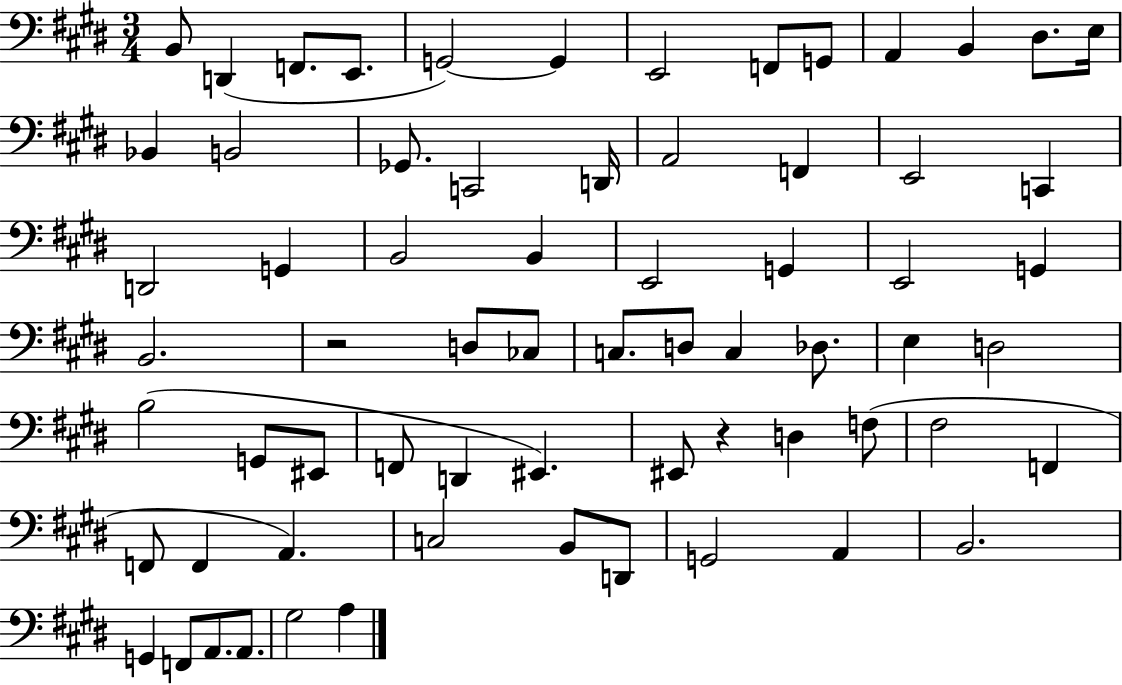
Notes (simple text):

B2/e D2/q F2/e. E2/e. G2/h G2/q E2/h F2/e G2/e A2/q B2/q D#3/e. E3/s Bb2/q B2/h Gb2/e. C2/h D2/s A2/h F2/q E2/h C2/q D2/h G2/q B2/h B2/q E2/h G2/q E2/h G2/q B2/h. R/h D3/e Cb3/e C3/e. D3/e C3/q Db3/e. E3/q D3/h B3/h G2/e E#2/e F2/e D2/q E#2/q. E#2/e R/q D3/q F3/e F#3/h F2/q F2/e F2/q A2/q. C3/h B2/e D2/e G2/h A2/q B2/h. G2/q F2/e A2/e. A2/e. G#3/h A3/q